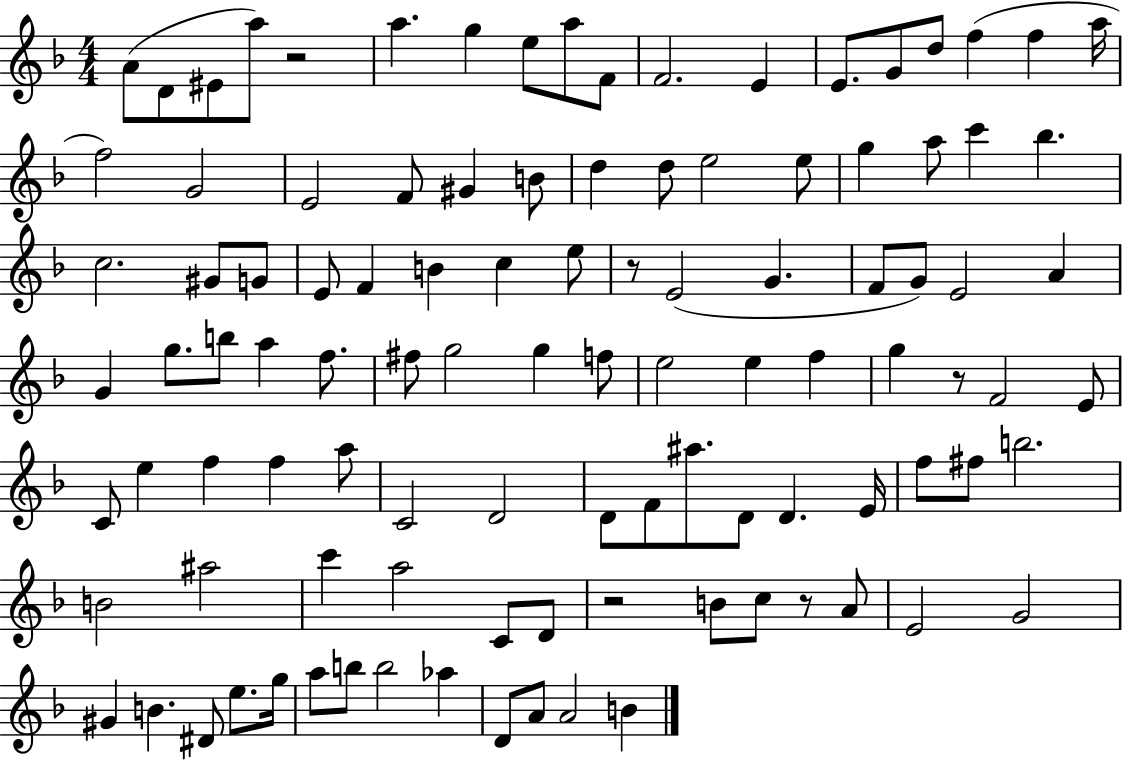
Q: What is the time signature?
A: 4/4